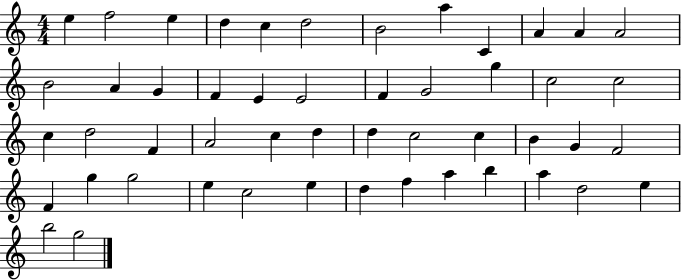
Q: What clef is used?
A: treble